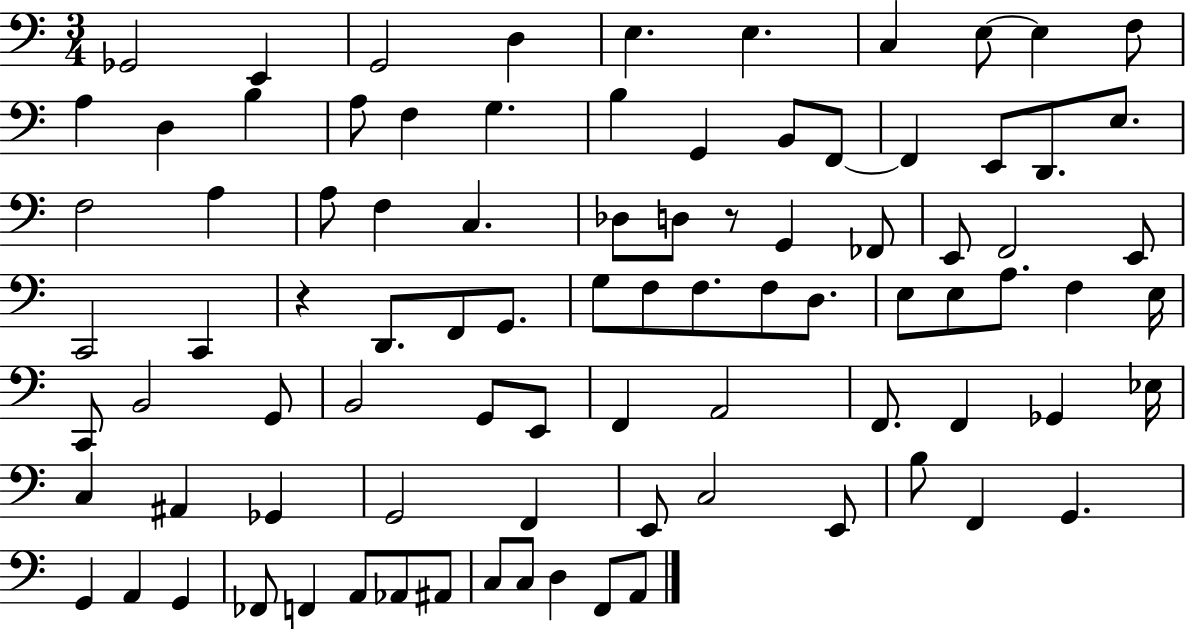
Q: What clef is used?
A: bass